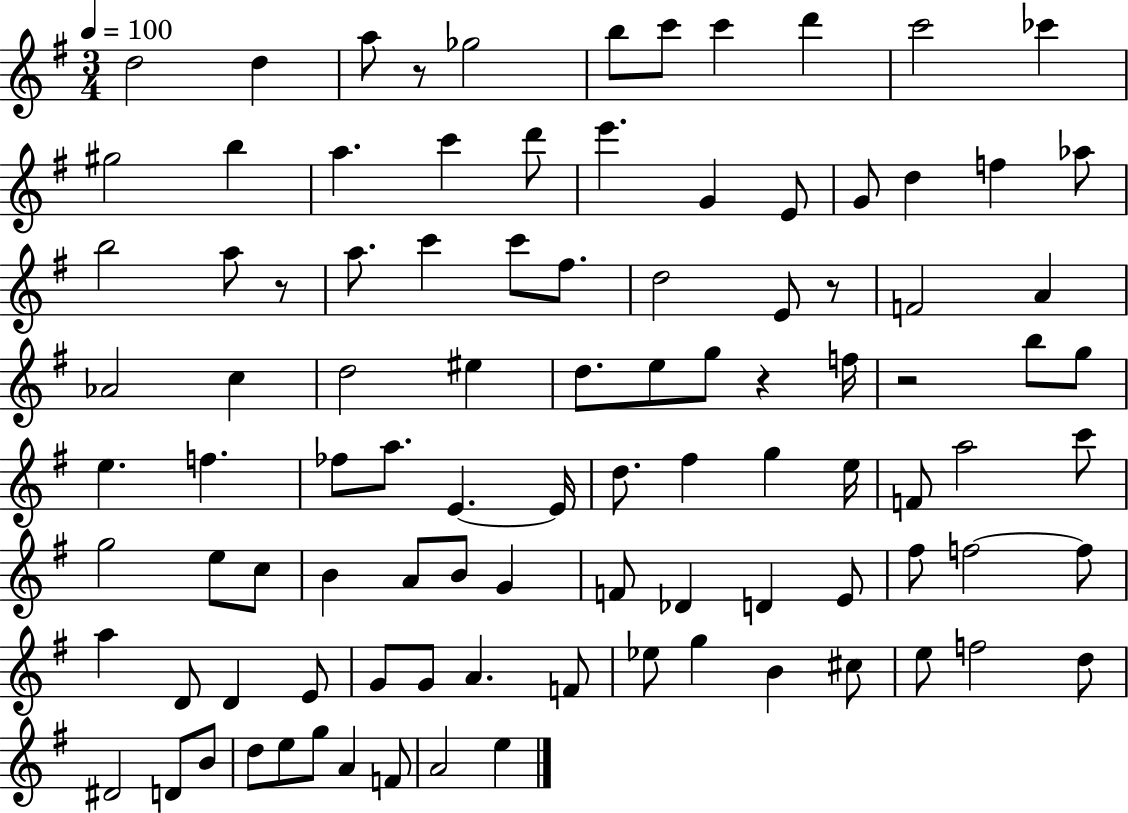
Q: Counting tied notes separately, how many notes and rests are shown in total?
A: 99